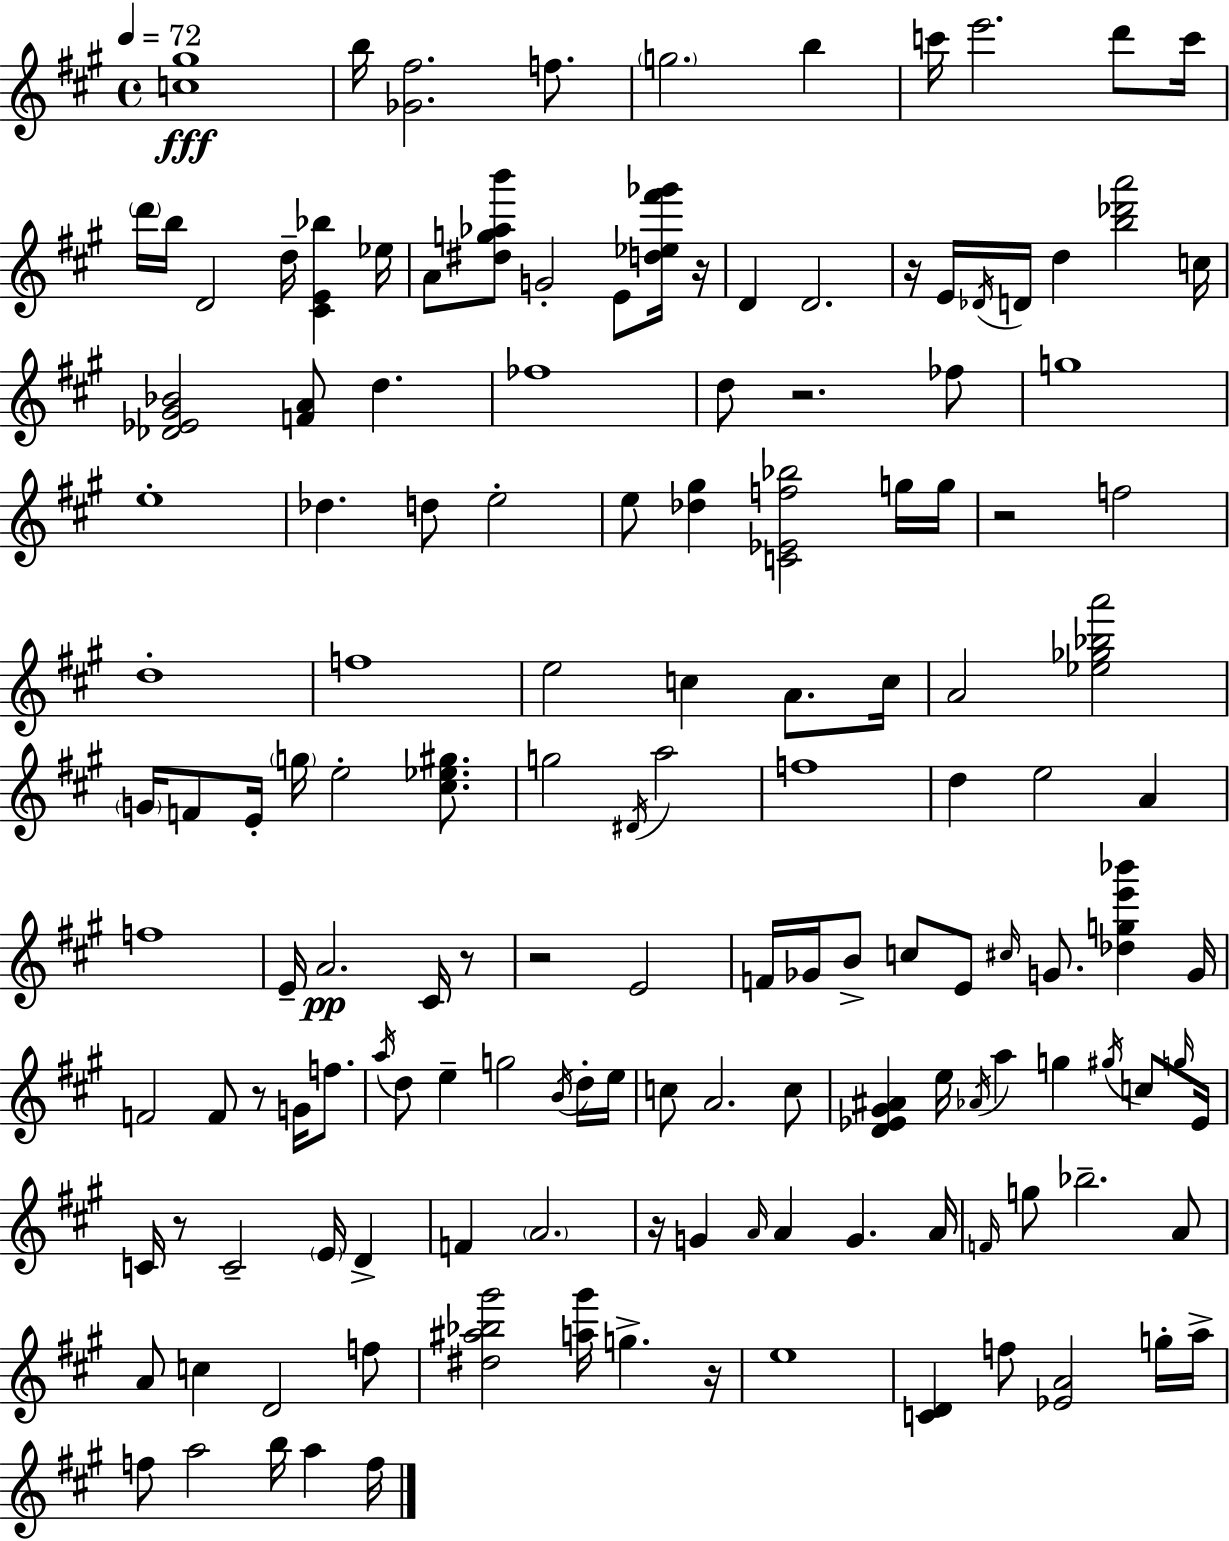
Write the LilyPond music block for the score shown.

{
  \clef treble
  \time 4/4
  \defaultTimeSignature
  \key a \major
  \tempo 4 = 72
  <c'' gis''>1\fff | b''16 <ges' fis''>2. f''8. | \parenthesize g''2. b''4 | c'''16 e'''2. d'''8 c'''16 | \break \parenthesize d'''16 b''16 d'2 d''16-- <cis' e' bes''>4 ees''16 | a'8 <dis'' g'' aes'' b'''>8 g'2-. e'8 <d'' ees'' fis''' ges'''>16 r16 | d'4 d'2. | r16 e'16 \acciaccatura { des'16 } d'16 d''4 <b'' des''' a'''>2 c''16 | \break <des' ees' gis' bes'>2 <f' a'>8 d''4. | fes''1 | d''8 r2. fes''8 | g''1 | \break e''1-. | des''4. d''8 e''2-. | e''8 <des'' gis''>4 <c' ees' f'' bes''>2 g''16 g''16 | r2 f''2 | \break d''1-. | f''1 | e''2 c''4 a'8. c''16 | a'2 <ees'' ges'' bes'' a'''>2 | \break \parenthesize g'16 f'8 e'16-. \parenthesize g''16 e''2-. <cis'' ees'' gis''>8. | g''2 \acciaccatura { dis'16 } a''2 | f''1 | d''4 e''2 a'4 | \break f''1 | e'16-- a'2.\pp cis'16 r8 | r2 e'2 | f'16 ges'16 b'8-> c''8 e'8 \grace { cis''16 } g'8. <des'' g'' e''' bes'''>4 g'16 | \break f'2 f'8 r8 g'16 f''8. | \acciaccatura { a''16 } d''8 e''4-- g''2 \acciaccatura { b'16 } d''16-. e''16 | c''8 a'2. c''8 | <d' ees' gis' ais'>4 e''16 \acciaccatura { aes'16 } a''4 g''4 \acciaccatura { gis''16 } c''8 \grace { g''16 } ees'16 | \break c'16 r8 c'2-- \parenthesize e'16 d'4-> | f'4 \parenthesize a'2. | r16 g'4 \grace { a'16 } a'4 g'4. a'16 | \grace { f'16 } g''8 bes''2.-- a'8 | \break a'8 c''4 d'2 f''8 | <dis'' ais'' bes'' gis'''>2 <a'' gis'''>16 g''4.-> r16 | e''1 | <c' d'>4 f''8 <ees' a'>2 g''16-. a''16-> | \break f''8 a''2 b''16 a''4 f''16 | \bar "|."
}